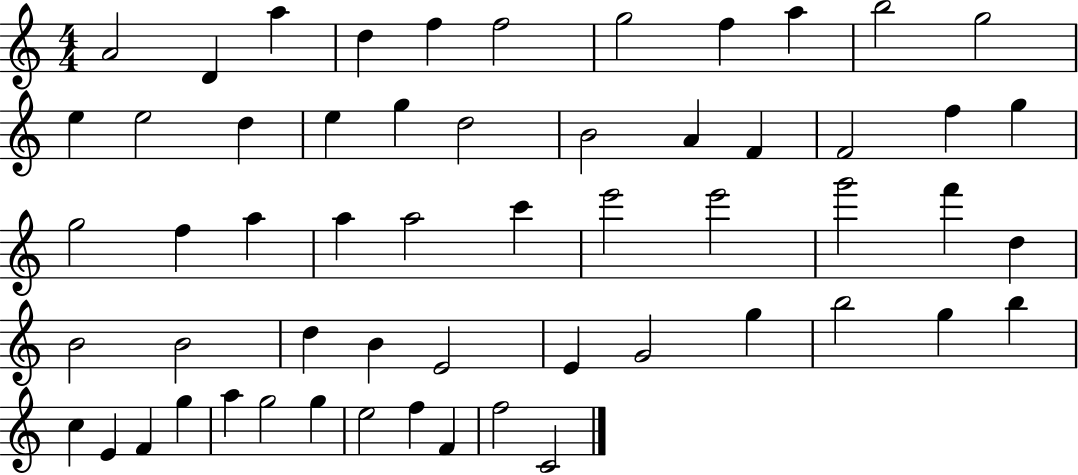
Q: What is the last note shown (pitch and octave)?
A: C4